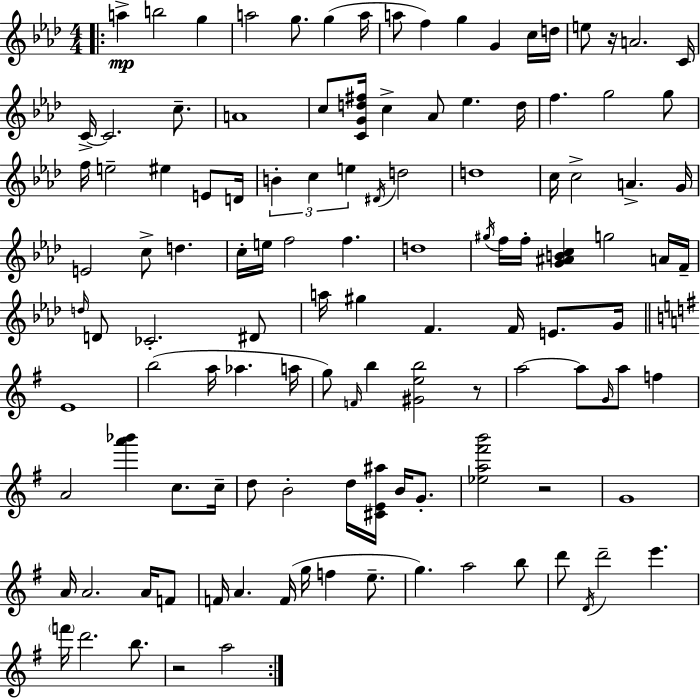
A5/q B5/h G5/q A5/h G5/e. G5/q A5/s A5/e F5/q G5/q G4/q C5/s D5/s E5/e R/s A4/h. C4/s C4/s C4/h. C5/e. A4/w C5/e [C4,G4,D5,F#5]/s C5/q Ab4/e Eb5/q. D5/s F5/q. G5/h G5/e F5/s E5/h E#5/q E4/e D4/s 3(B4/q C5/q E5/q) {D#4/s} D5/h D5/w C5/s C5/h A4/q. G4/s E4/h C5/e D5/q. C5/s E5/s F5/h F5/q. D5/w {G#5/s} F5/s F5/s [G4,A#4,B4,C5]/q G5/h A4/s F4/s {D5/s} D4/e Cb4/h. D#4/e A5/s G#5/q F4/q. F4/s E4/e. G4/s E4/w B5/h A5/s Ab5/q. A5/s G5/e {F4/s} B5/q [G#4,E5,B5]/h R/e A5/h A5/e {G4/s} A5/e F5/q A4/h [A6,Bb6]/q C5/e. C5/s D5/e B4/h D5/s [C#4,E4,A#5]/s B4/s G4/e. [Eb5,A5,F#6,B6]/h R/h G4/w A4/s A4/h. A4/s F4/e F4/s A4/q. F4/s G5/s F5/q E5/e. G5/q. A5/h B5/e D6/e {D4/s} D6/h E6/q. F6/s D6/h. B5/e. R/h A5/h